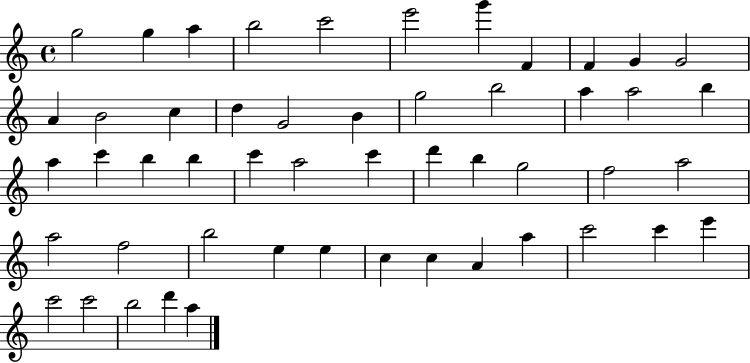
{
  \clef treble
  \time 4/4
  \defaultTimeSignature
  \key c \major
  g''2 g''4 a''4 | b''2 c'''2 | e'''2 g'''4 f'4 | f'4 g'4 g'2 | \break a'4 b'2 c''4 | d''4 g'2 b'4 | g''2 b''2 | a''4 a''2 b''4 | \break a''4 c'''4 b''4 b''4 | c'''4 a''2 c'''4 | d'''4 b''4 g''2 | f''2 a''2 | \break a''2 f''2 | b''2 e''4 e''4 | c''4 c''4 a'4 a''4 | c'''2 c'''4 e'''4 | \break c'''2 c'''2 | b''2 d'''4 a''4 | \bar "|."
}